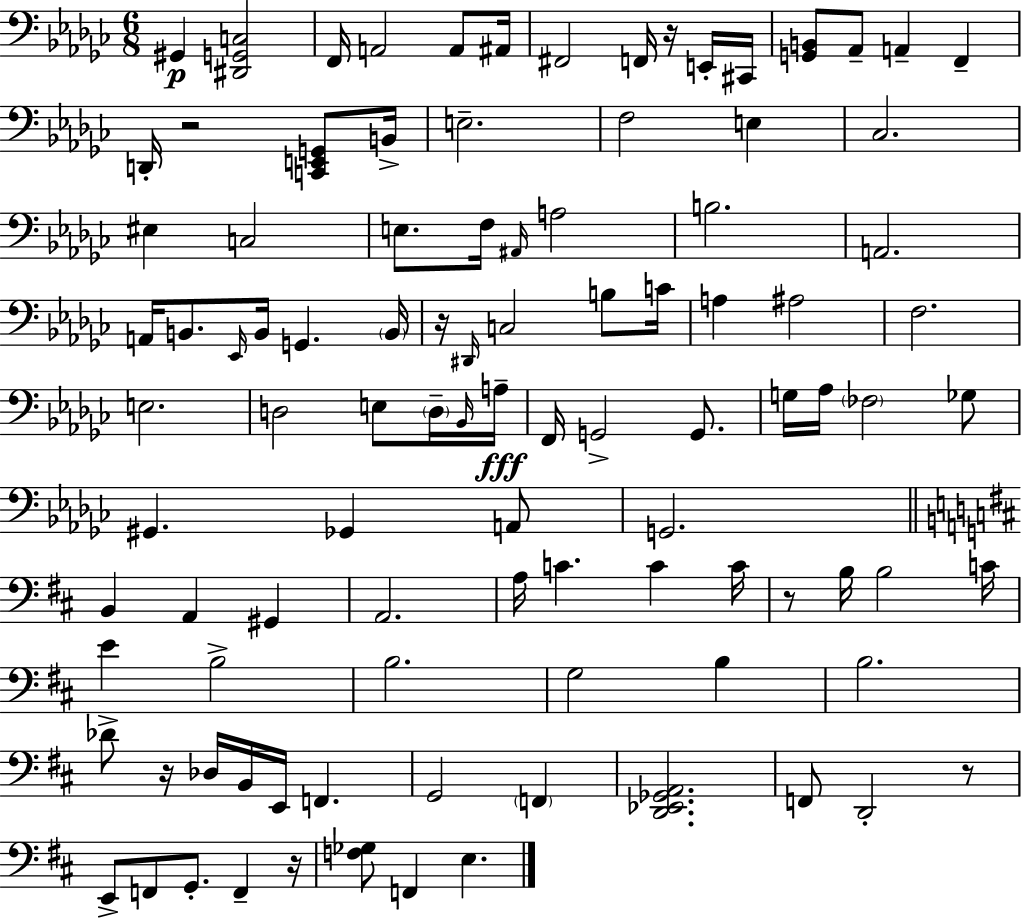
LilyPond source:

{
  \clef bass
  \numericTimeSignature
  \time 6/8
  \key ees \minor
  gis,4\p <dis, g, c>2 | f,16 a,2 a,8 ais,16 | fis,2 f,16 r16 e,16-. cis,16 | <g, b,>8 aes,8-- a,4-- f,4-- | \break d,16-. r2 <c, e, g,>8 b,16-> | e2.-- | f2 e4 | ces2. | \break eis4 c2 | e8. f16 \grace { ais,16 } a2 | b2. | a,2. | \break a,16 b,8. \grace { ees,16 } b,16 g,4. \parenthesize b,16 | r16 \grace { dis,16 } c2 b8 c'16 | a4 ais2 | f2. | \break e2. | d2 e8 \parenthesize d16-- \grace { bes,16 } a16--\fff | f,16 g,2-> g,8. | g16 aes16 \parenthesize fes2 ges8 | \break gis,4. ges,4 a,8 | g,2. | \bar "||" \break \key d \major b,4 a,4 gis,4 | a,2. | a16 c'4. c'4 c'16 | r8 b16 b2 c'16 | \break e'4 b2-> | b2. | g2 b4 | b2. | \break des'8-> r16 des16 b,16 e,16 f,4. | g,2 \parenthesize f,4 | <d, ees, ges, a,>2. | f,8 d,2-. r8 | \break e,8-> f,8 g,8.-. f,4-- r16 | <f ges>8 f,4 e4. | \bar "|."
}